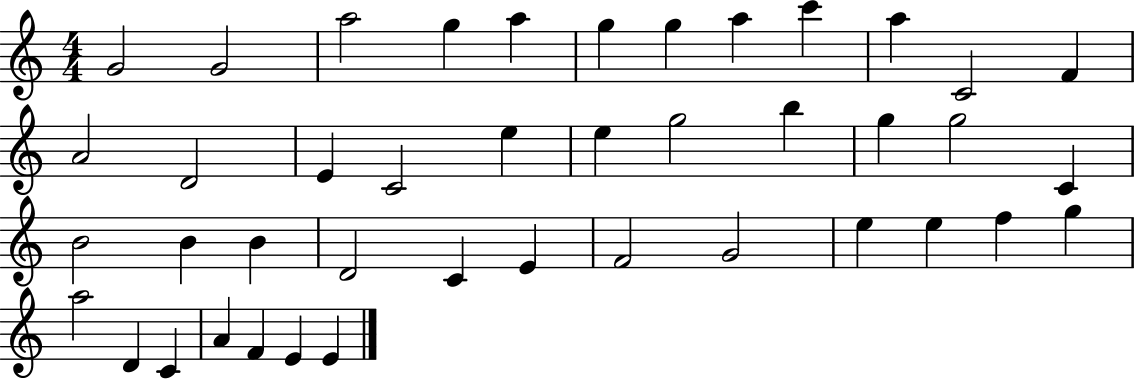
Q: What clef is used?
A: treble